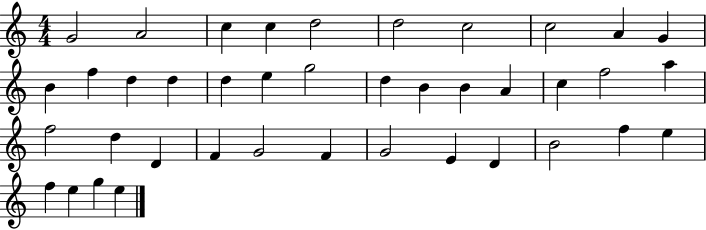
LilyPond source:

{
  \clef treble
  \numericTimeSignature
  \time 4/4
  \key c \major
  g'2 a'2 | c''4 c''4 d''2 | d''2 c''2 | c''2 a'4 g'4 | \break b'4 f''4 d''4 d''4 | d''4 e''4 g''2 | d''4 b'4 b'4 a'4 | c''4 f''2 a''4 | \break f''2 d''4 d'4 | f'4 g'2 f'4 | g'2 e'4 d'4 | b'2 f''4 e''4 | \break f''4 e''4 g''4 e''4 | \bar "|."
}